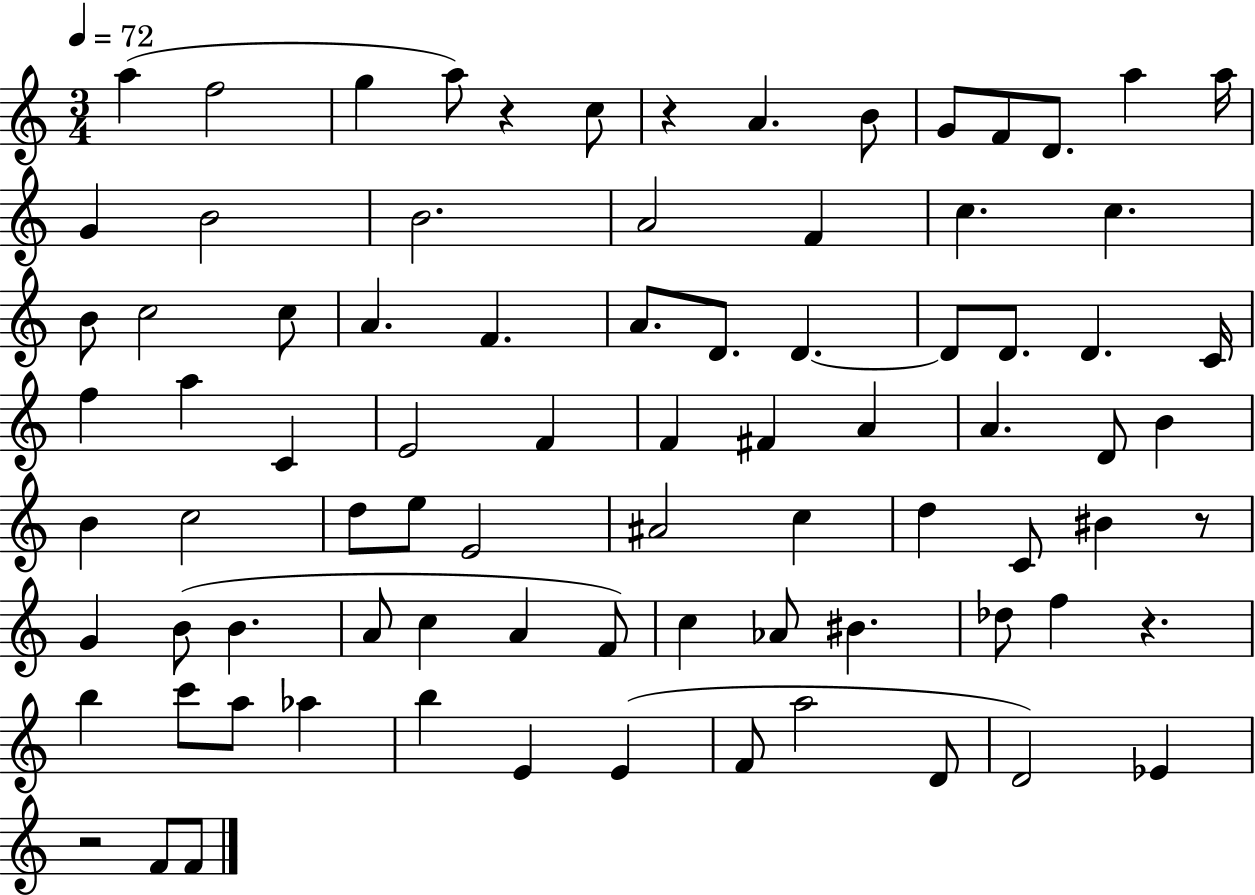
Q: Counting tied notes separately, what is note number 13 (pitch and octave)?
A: G4